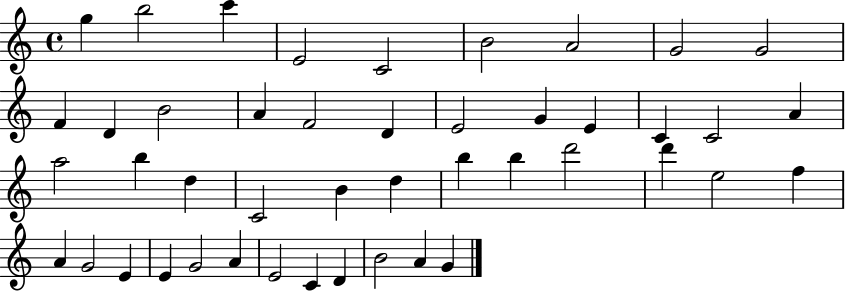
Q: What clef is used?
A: treble